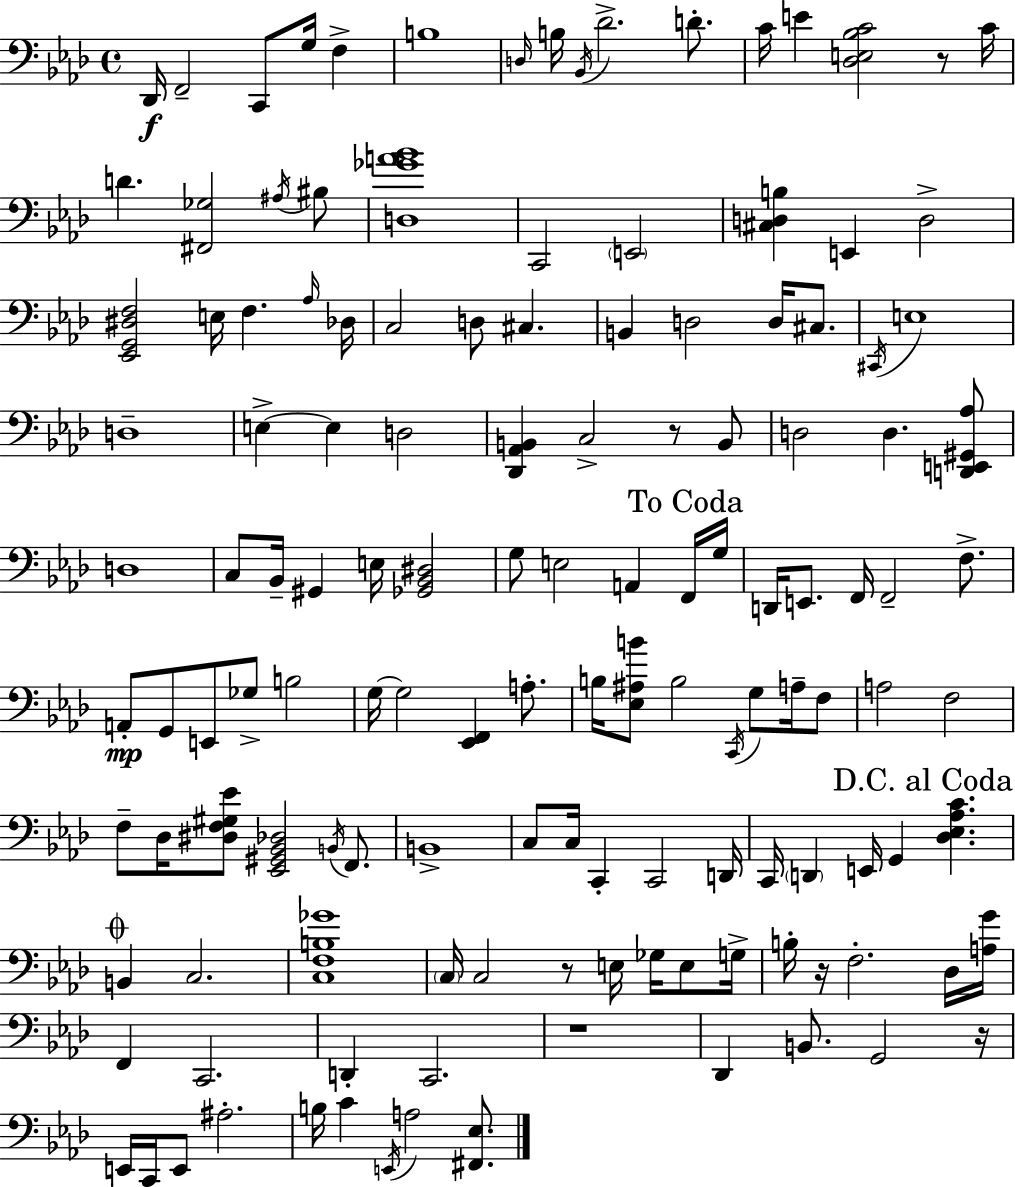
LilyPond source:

{
  \clef bass
  \time 4/4
  \defaultTimeSignature
  \key aes \major
  des,16\f f,2-- c,8 g16 f4-> | b1 | \grace { d16 } b16 \acciaccatura { bes,16 } des'2.-> d'8.-. | c'16 e'4 <des e bes c'>2 r8 c'16 | \break d'4. <fis, ges>2 \acciaccatura { ais16 } bis8 | <d ges' a' bes'>1 | c,2 \parenthesize e,2 | <cis d b>4 e,4 d2-> | \break <ees, g, dis f>2 e16 f4. \grace { aes16 } des16 | c2 d8 cis4. | b,4 d2 d16 cis8. | \acciaccatura { cis,16 } e1 | \break d1-- | e4->~ e4 d2 | <des, aes, b,>4 c2-> r8 b,8 | d2 d4. <d, e, gis, aes>8 | \break d1 | c8 bes,16-- gis,4 e16 <ges, bes, dis>2 | g8 e2 a,4 f,16 g16 | \once \override Score.RehearsalMark.break-visibility = #begin-of-line-invisible \once \override Score.RehearsalMark.self-alignment-X = #RIGHT \mark "To Coda" d,16 e,8. f,16 f,2-- f8.-> | \break a,8-.\mp g,8 e,8 ges8-> b2 | g16~ g2 <ees, f,>4 a8.-. | b16 <ees ais b'>8 b2 \acciaccatura { c,16 } g8 a16-- f8 | a2 f2 | \break f8-- des16 <dis f gis ees'>8 <ees, gis, bes, des>2 \acciaccatura { b,16 } f,8. | b,1-> | c8 c16 c,4-. c,2 d,16 | c,16 \parenthesize d,4 e,16 g,4 <des ees aes c'>4. | \break \once \override Score.RehearsalMark.break-visibility = #begin-of-line-invisible \once \override Score.RehearsalMark.self-alignment-X = #RIGHT \mark "D.C. al Coda" <>^\markup { \musicglyph "scripts.coda" } b,4 c2. | <c f b ges'>1 | \parenthesize c16 c2 r8 e16 ges16 e8 g16-> | b16-. r16 f2.-. des16 <a g'>16 | \break f,4 c,2. | d,4-. c,2. | r1 | des,4 b,8. g,2 r16 | \break e,16 c,16 e,8 ais2.-. | b16 c'4 \acciaccatura { e,16 } a2 <fis, ees>8. | \bar "|."
}